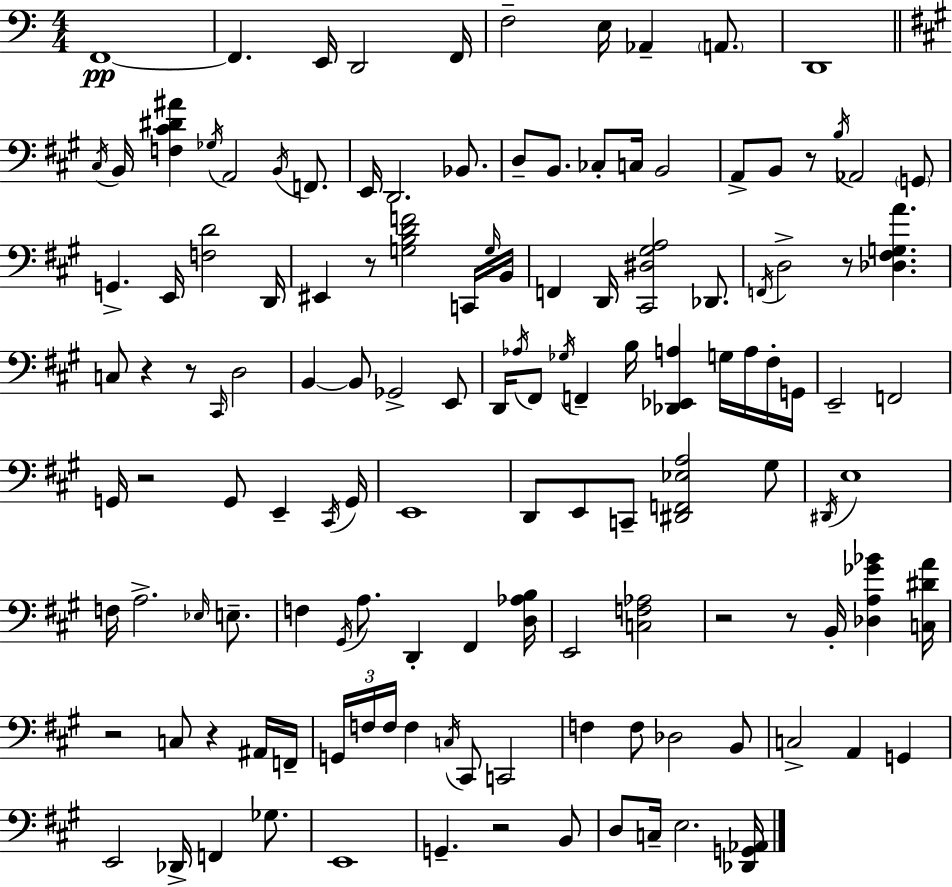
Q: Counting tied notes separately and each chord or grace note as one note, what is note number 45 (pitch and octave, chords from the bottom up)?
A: D3